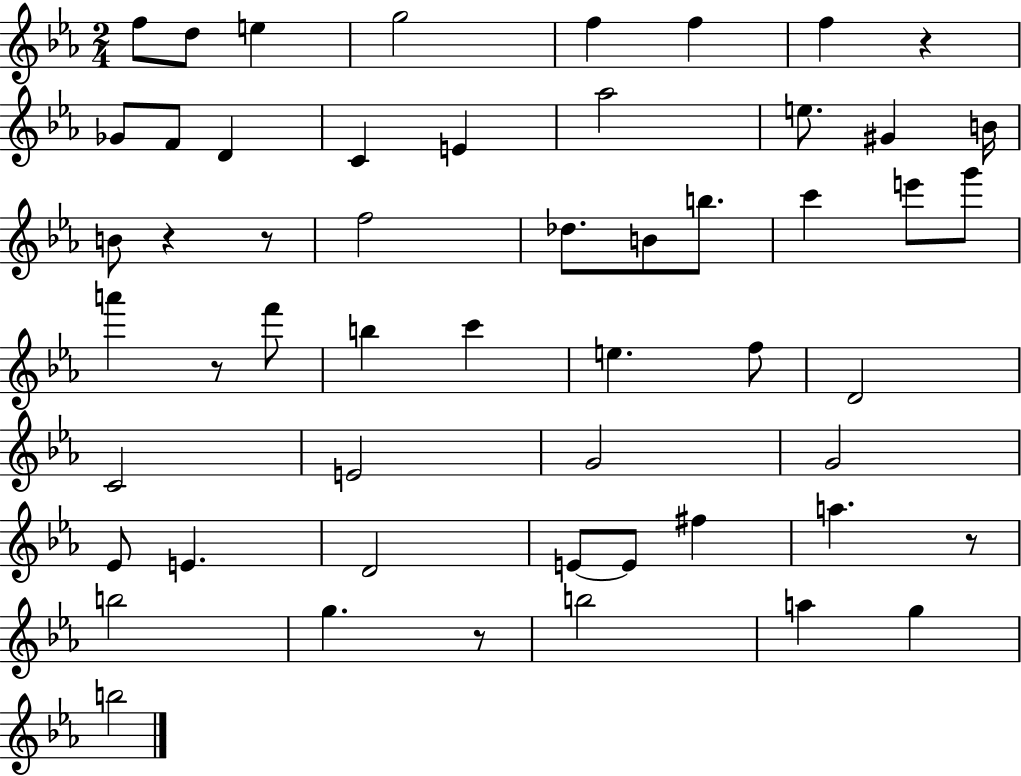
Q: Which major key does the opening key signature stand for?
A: Eb major